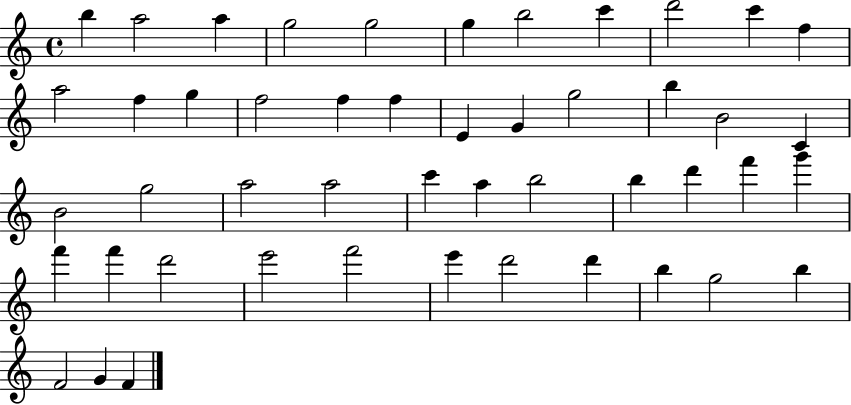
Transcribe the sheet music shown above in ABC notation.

X:1
T:
M:C
L:1/8
K:C
b2 a4 a2 | g4 g4 | g2 b4 c'2 | d'4 c'2 f2 |
a4 f2 g2 | f4 f2 f2 | E2 G2 g4 | b2 B4 C2 |
B4 g4 | a4 a4 | c'2 a2 b4 | b2 d'2 f'2 g'2 |
f'2 f'2 d'4 | e'4 f'4 | e'2 d'4 d'2 | b2 g4 b2 |
F4 G2 F2 |]